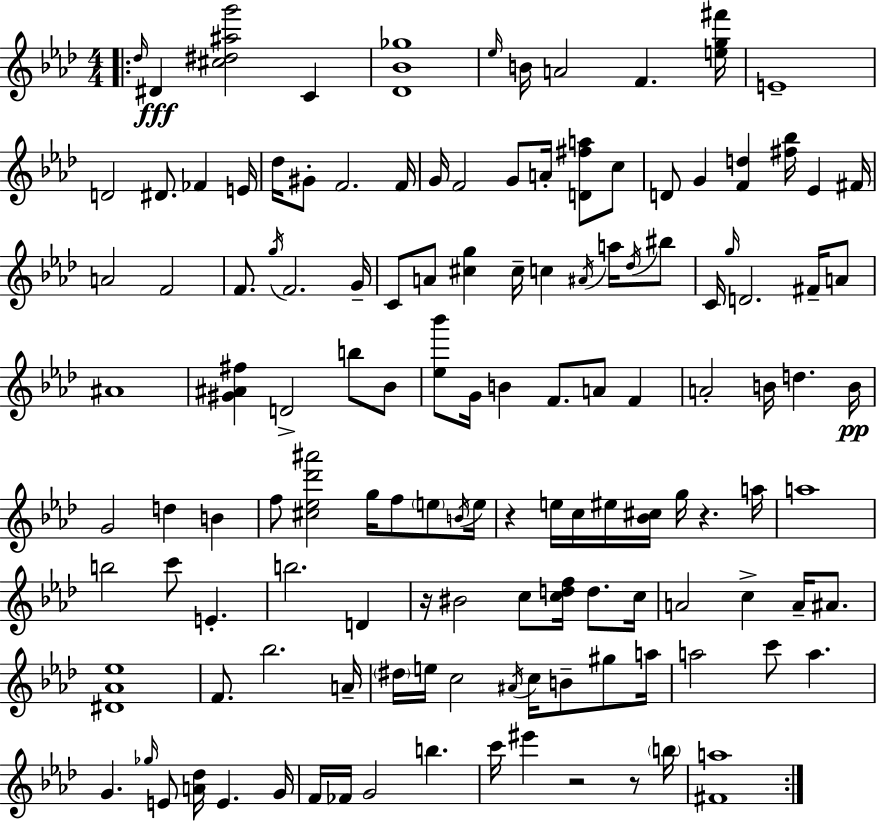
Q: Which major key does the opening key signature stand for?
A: Ab major